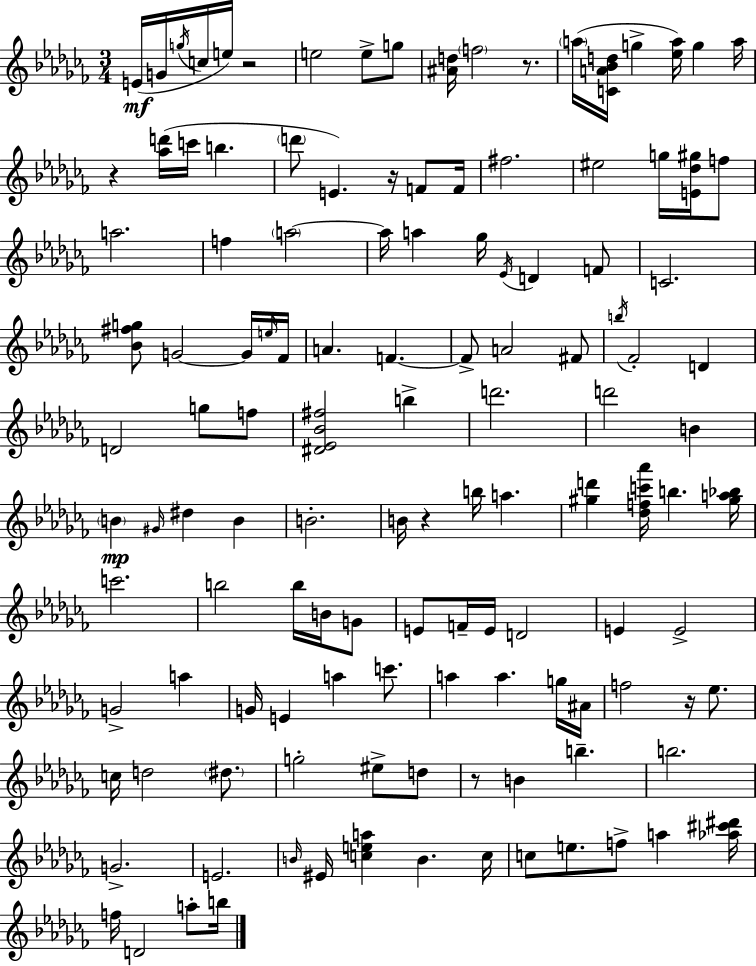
E4/s G4/s {G5/s} C5/s E5/s R/h E5/h E5/e G5/e [A#4,D5]/s F5/h R/e. A5/s [C4,A4,Bb4,D5]/s G5/q [Eb5,A5]/s G5/q A5/s R/q [Ab5,D6]/s C6/s B5/q. D6/e E4/q. R/s F4/e F4/s F#5/h. E#5/h G5/s [E4,Db5,G#5]/s F5/e A5/h. F5/q A5/h A5/s A5/q Gb5/s {Eb4/s} D4/q F4/e C4/h. [Bb4,F#5,G5]/e G4/h G4/s {E5/s} Fb4/s A4/q. F4/q. F4/e A4/h F#4/e {B5/s} Fb4/h D4/q D4/h G5/e F5/e [D#4,Eb4,Bb4,F#5]/h B5/q D6/h. D6/h B4/q B4/q {G#4/s} D#5/q B4/q B4/h. B4/s R/q B5/s A5/q. [G#5,D6]/q [Db5,F5,C6,Ab6]/s B5/q. [G#5,A5,Bb5]/s C6/h. B5/h B5/s B4/s G4/e E4/e F4/s E4/s D4/h E4/q E4/h G4/h A5/q G4/s E4/q A5/q C6/e. A5/q A5/q. G5/s A#4/s F5/h R/s Eb5/e. C5/s D5/h D#5/e. G5/h E#5/e D5/e R/e B4/q B5/q. B5/h. G4/h. E4/h. {B4/s} E#4/s [C5,E5,A5]/q B4/q. C5/s C5/e E5/e. F5/e A5/q [Ab5,C#6,D#6]/s F5/s D4/h A5/e B5/s